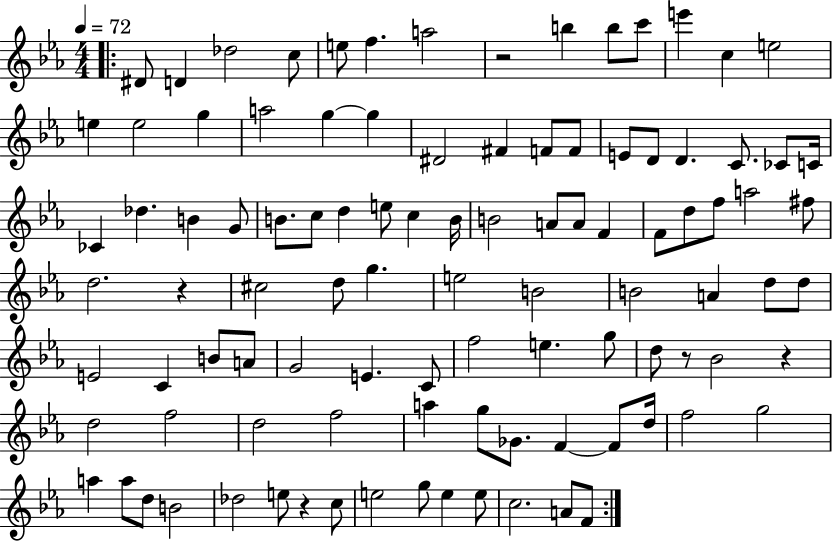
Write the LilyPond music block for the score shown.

{
  \clef treble
  \numericTimeSignature
  \time 4/4
  \key ees \major
  \tempo 4 = 72
  \repeat volta 2 { \bar ".|:" dis'8 d'4 des''2 c''8 | e''8 f''4. a''2 | r2 b''4 b''8 c'''8 | e'''4 c''4 e''2 | \break e''4 e''2 g''4 | a''2 g''4~ g''4 | dis'2 fis'4 f'8 f'8 | e'8 d'8 d'4. c'8. ces'8 c'16 | \break ces'4 des''4. b'4 g'8 | b'8. c''8 d''4 e''8 c''4 b'16 | b'2 a'8 a'8 f'4 | f'8 d''8 f''8 a''2 fis''8 | \break d''2. r4 | cis''2 d''8 g''4. | e''2 b'2 | b'2 a'4 d''8 d''8 | \break e'2 c'4 b'8 a'8 | g'2 e'4. c'8 | f''2 e''4. g''8 | d''8 r8 bes'2 r4 | \break d''2 f''2 | d''2 f''2 | a''4 g''8 ges'8. f'4~ f'8 d''16 | f''2 g''2 | \break a''4 a''8 d''8 b'2 | des''2 e''8 r4 c''8 | e''2 g''8 e''4 e''8 | c''2. a'8 f'8 | \break }
}